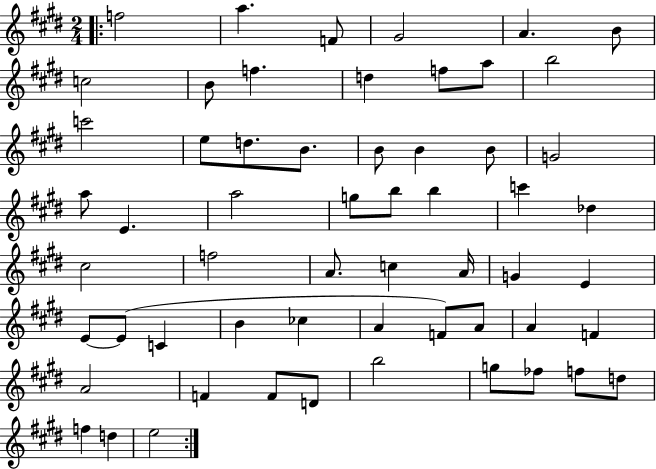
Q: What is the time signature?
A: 2/4